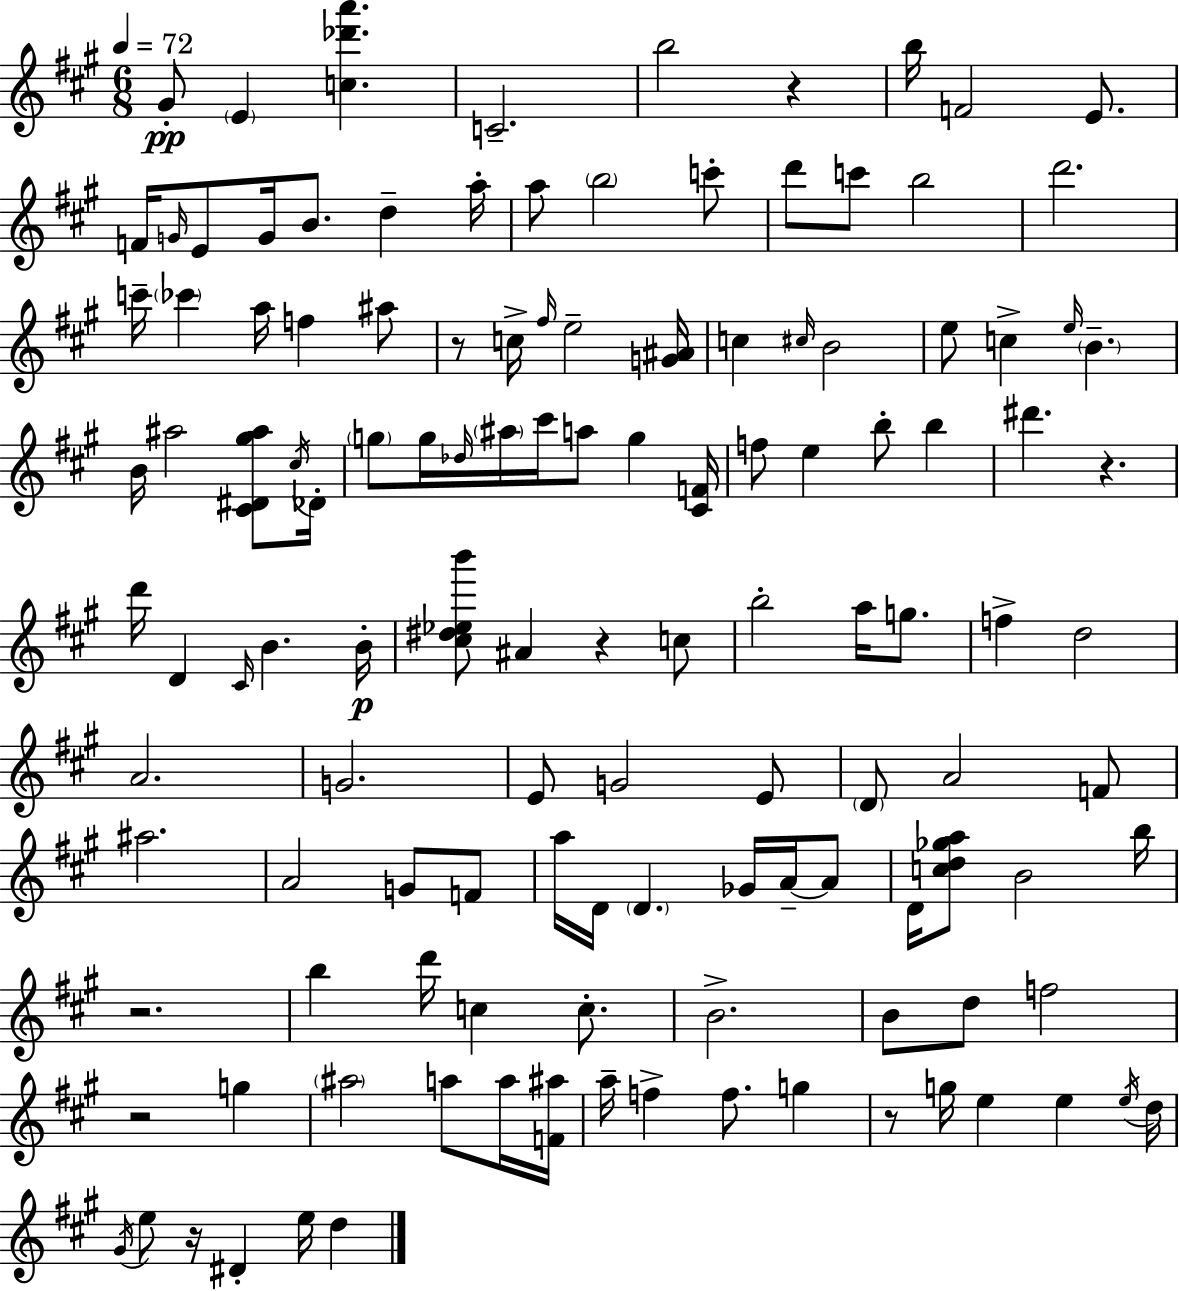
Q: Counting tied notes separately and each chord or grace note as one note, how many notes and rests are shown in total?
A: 126